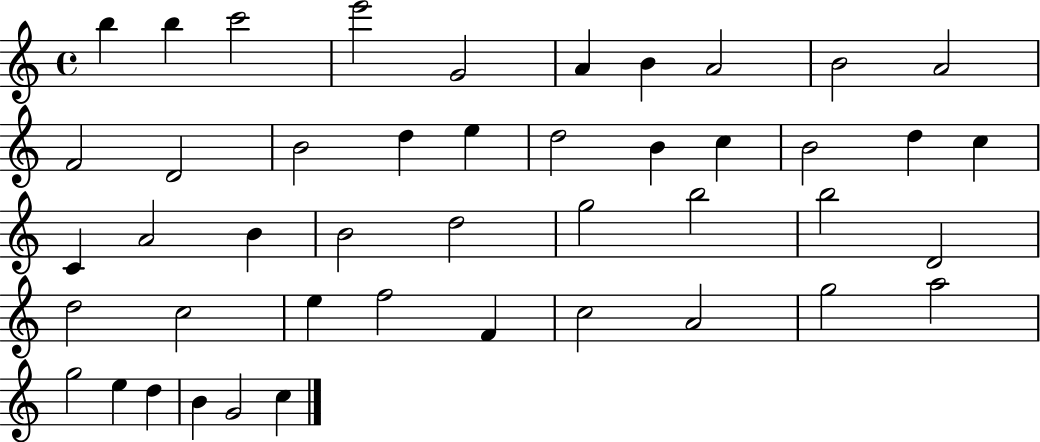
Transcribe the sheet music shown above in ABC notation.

X:1
T:
M:C
L:1/8
K:C
b2 b2 c'4 | e'4 G4 | A2 B2 A4 | B4 A4 |
F4 D4 | B4 d2 e2 | d4 B2 c2 | B4 d2 c2 |
C2 A4 B2 | B4 d4 | g4 b4 | b4 D4 |
d4 c4 | e2 f4 F2 | c4 A4 | g4 a4 |
g4 e2 d2 | B2 G4 c2 |]